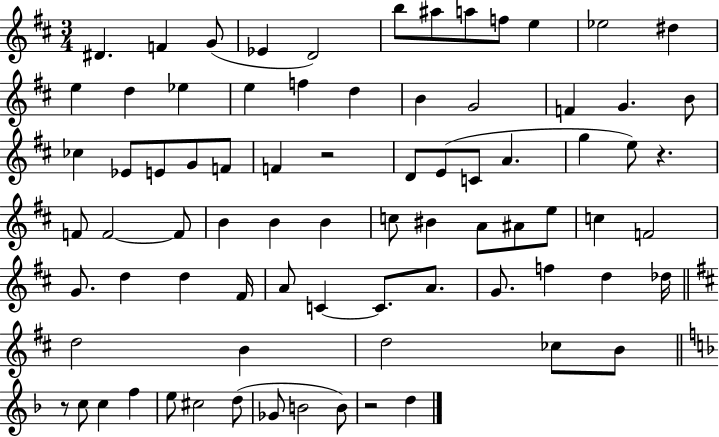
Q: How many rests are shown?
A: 4